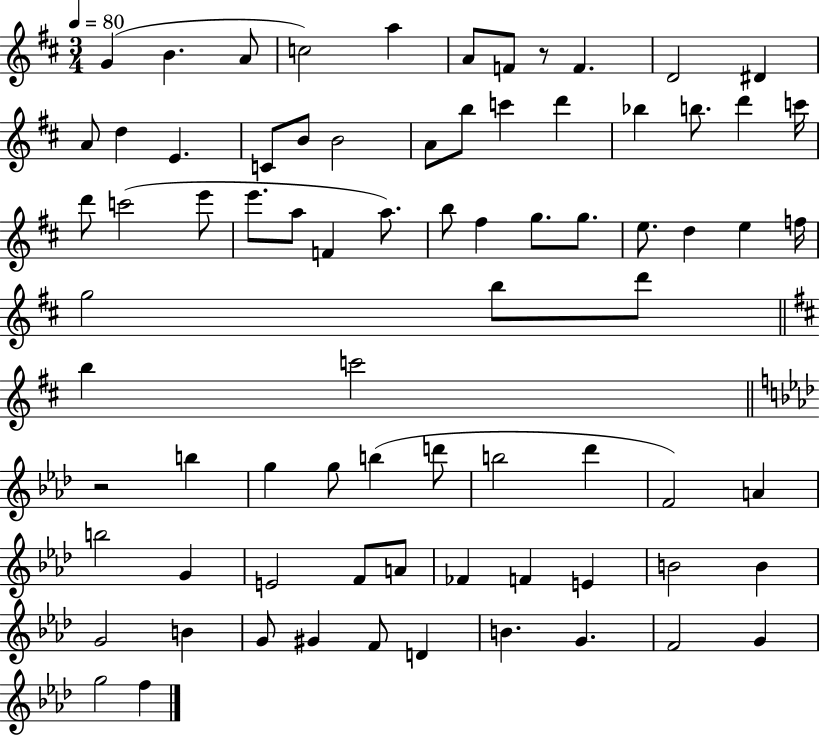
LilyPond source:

{
  \clef treble
  \numericTimeSignature
  \time 3/4
  \key d \major
  \tempo 4 = 80
  g'4( b'4. a'8 | c''2) a''4 | a'8 f'8 r8 f'4. | d'2 dis'4 | \break a'8 d''4 e'4. | c'8 b'8 b'2 | a'8 b''8 c'''4 d'''4 | bes''4 b''8. d'''4 c'''16 | \break d'''8 c'''2( e'''8 | e'''8. a''8 f'4 a''8.) | b''8 fis''4 g''8. g''8. | e''8. d''4 e''4 f''16 | \break g''2 b''8 d'''8 | \bar "||" \break \key d \major b''4 c'''2 | \bar "||" \break \key aes \major r2 b''4 | g''4 g''8 b''4( d'''8 | b''2 des'''4 | f'2) a'4 | \break b''2 g'4 | e'2 f'8 a'8 | fes'4 f'4 e'4 | b'2 b'4 | \break g'2 b'4 | g'8 gis'4 f'8 d'4 | b'4. g'4. | f'2 g'4 | \break g''2 f''4 | \bar "|."
}